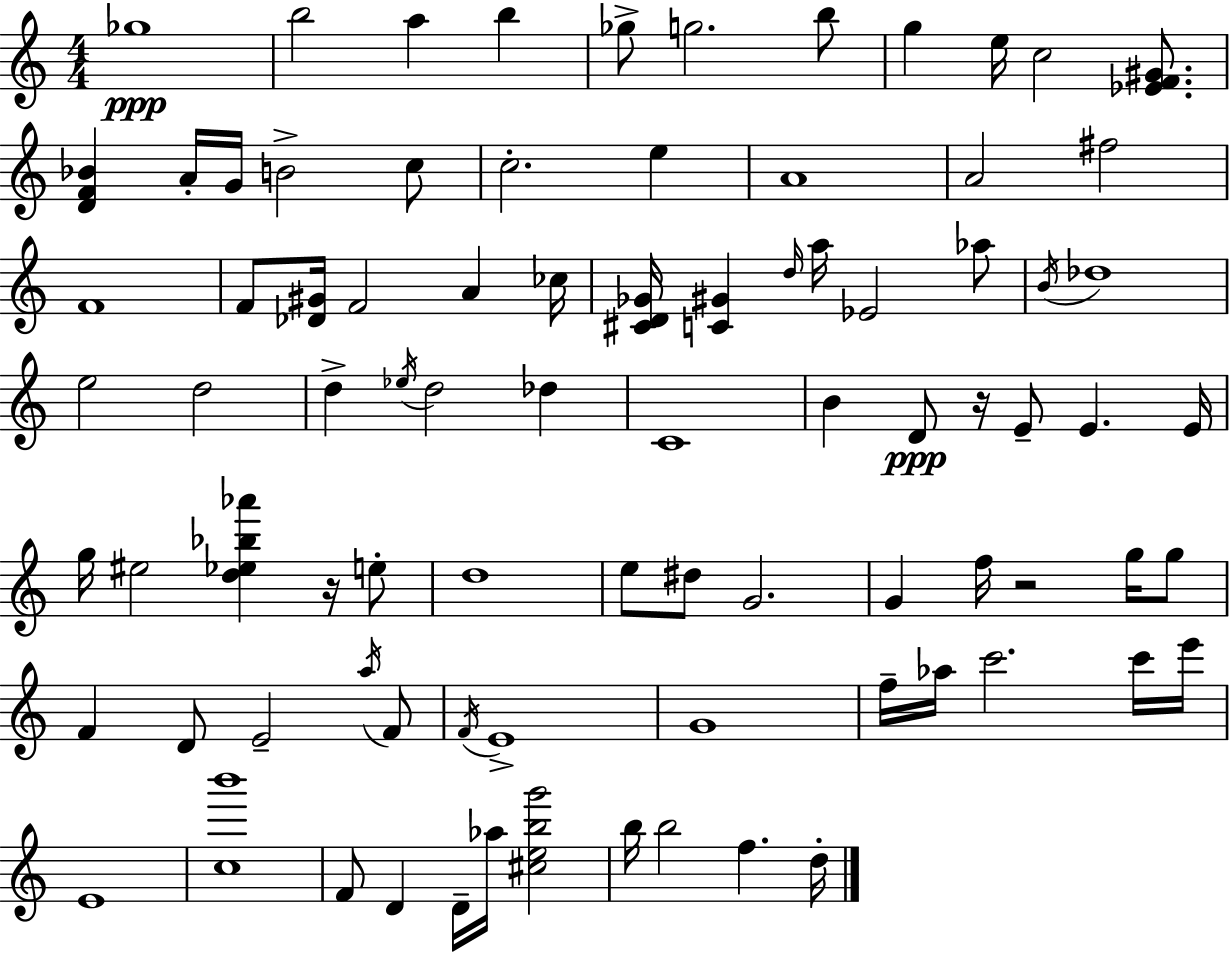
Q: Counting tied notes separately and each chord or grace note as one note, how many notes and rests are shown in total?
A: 86